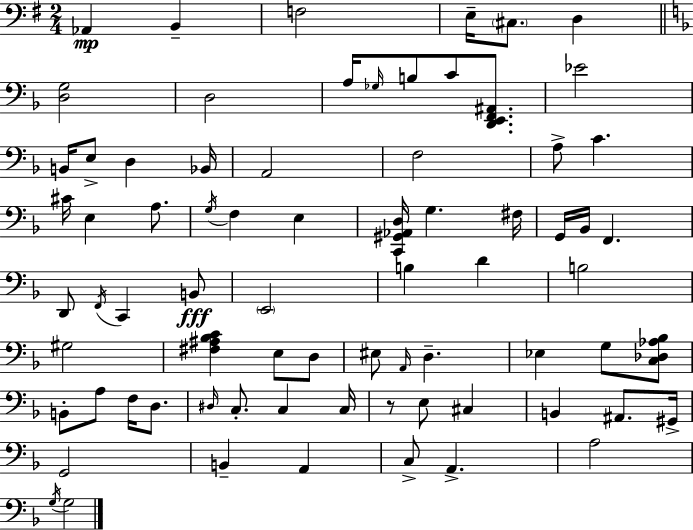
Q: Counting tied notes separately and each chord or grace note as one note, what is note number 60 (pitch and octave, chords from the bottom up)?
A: C3